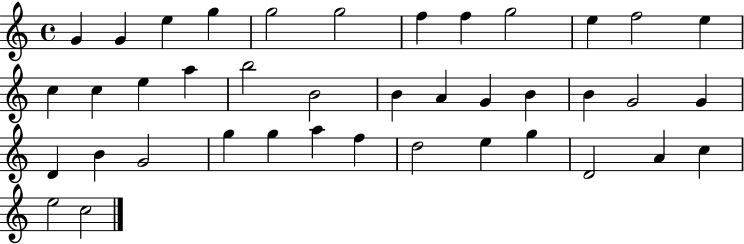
G4/q G4/q E5/q G5/q G5/h G5/h F5/q F5/q G5/h E5/q F5/h E5/q C5/q C5/q E5/q A5/q B5/h B4/h B4/q A4/q G4/q B4/q B4/q G4/h G4/q D4/q B4/q G4/h G5/q G5/q A5/q F5/q D5/h E5/q G5/q D4/h A4/q C5/q E5/h C5/h